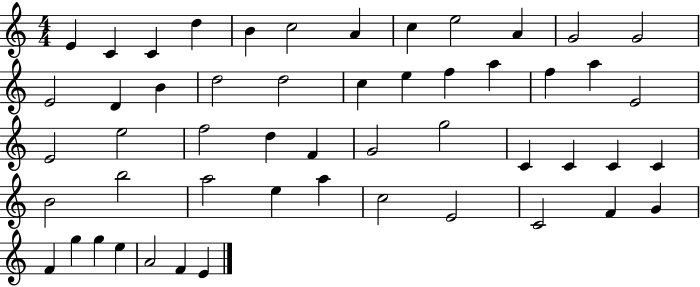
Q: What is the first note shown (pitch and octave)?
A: E4